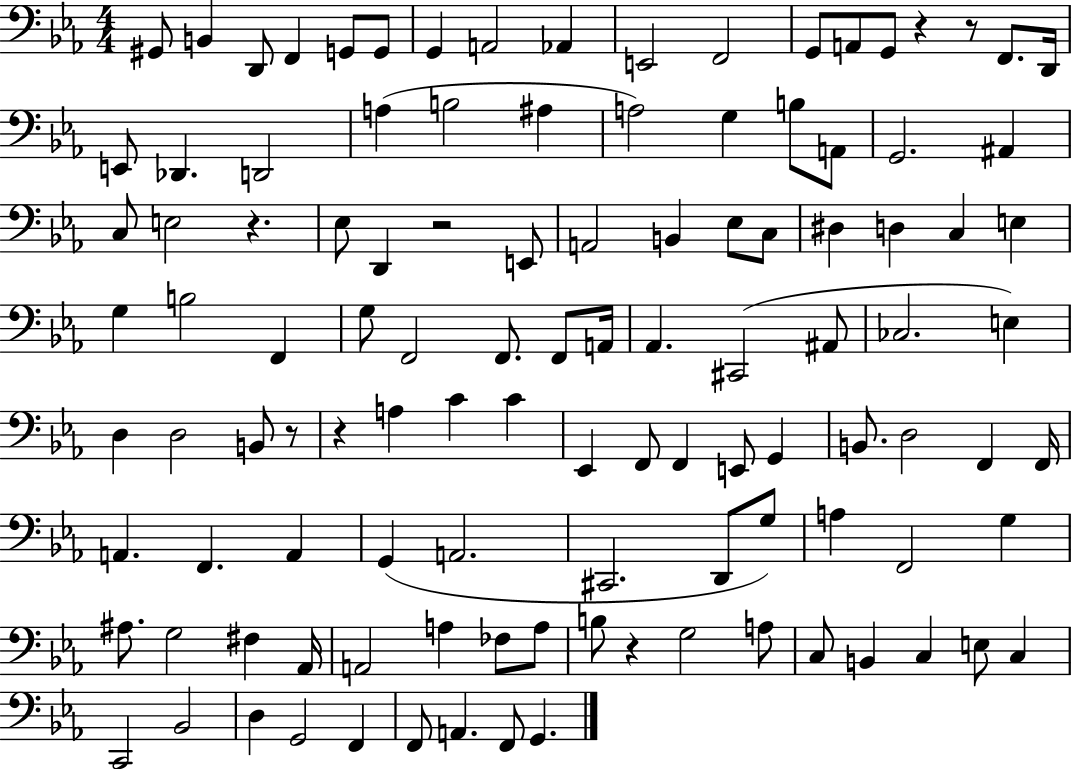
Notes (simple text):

G#2/e B2/q D2/e F2/q G2/e G2/e G2/q A2/h Ab2/q E2/h F2/h G2/e A2/e G2/e R/q R/e F2/e. D2/s E2/e Db2/q. D2/h A3/q B3/h A#3/q A3/h G3/q B3/e A2/e G2/h. A#2/q C3/e E3/h R/q. Eb3/e D2/q R/h E2/e A2/h B2/q Eb3/e C3/e D#3/q D3/q C3/q E3/q G3/q B3/h F2/q G3/e F2/h F2/e. F2/e A2/s Ab2/q. C#2/h A#2/e Cb3/h. E3/q D3/q D3/h B2/e R/e R/q A3/q C4/q C4/q Eb2/q F2/e F2/q E2/e G2/q B2/e. D3/h F2/q F2/s A2/q. F2/q. A2/q G2/q A2/h. C#2/h. D2/e G3/e A3/q F2/h G3/q A#3/e. G3/h F#3/q Ab2/s A2/h A3/q Fb3/e A3/e B3/e R/q G3/h A3/e C3/e B2/q C3/q E3/e C3/q C2/h Bb2/h D3/q G2/h F2/q F2/e A2/q. F2/e G2/q.